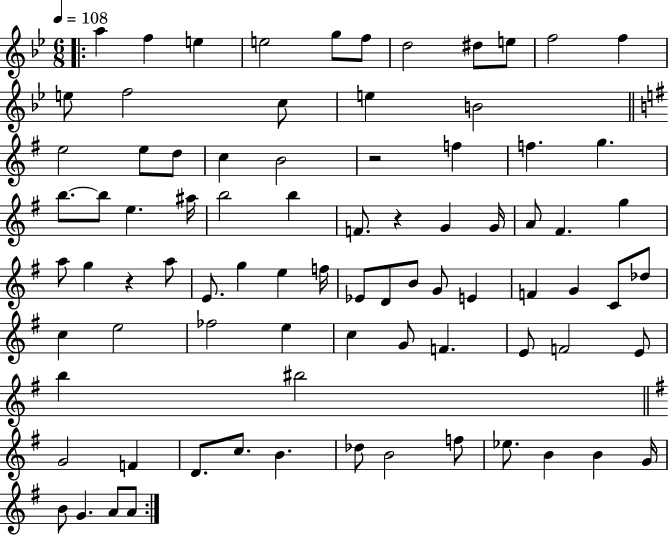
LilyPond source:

{
  \clef treble
  \numericTimeSignature
  \time 6/8
  \key bes \major
  \tempo 4 = 108
  \repeat volta 2 { \bar ".|:" a''4 f''4 e''4 | e''2 g''8 f''8 | d''2 dis''8 e''8 | f''2 f''4 | \break e''8 f''2 c''8 | e''4 b'2 | \bar "||" \break \key e \minor e''2 e''8 d''8 | c''4 b'2 | r2 f''4 | f''4. g''4. | \break b''8.~ b''8 e''4. ais''16 | b''2 b''4 | f'8. r4 g'4 g'16 | a'8 fis'4. g''4 | \break a''8 g''4 r4 a''8 | e'8. g''4 e''4 f''16 | ees'8 d'8 b'8 g'8 e'4 | f'4 g'4 c'8 des''8 | \break c''4 e''2 | fes''2 e''4 | c''4 g'8 f'4. | e'8 f'2 e'8 | \break b''4 bis''2 | \bar "||" \break \key e \minor g'2 f'4 | d'8. c''8. b'4. | des''8 b'2 f''8 | ees''8. b'4 b'4 g'16 | \break b'8 g'4. a'8 a'8 | }
}